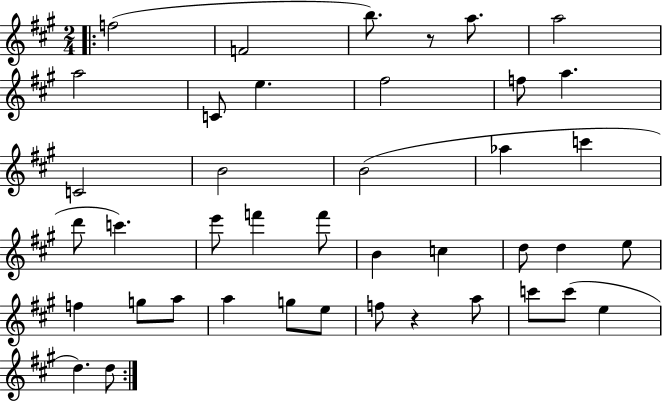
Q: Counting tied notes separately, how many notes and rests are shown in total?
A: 41